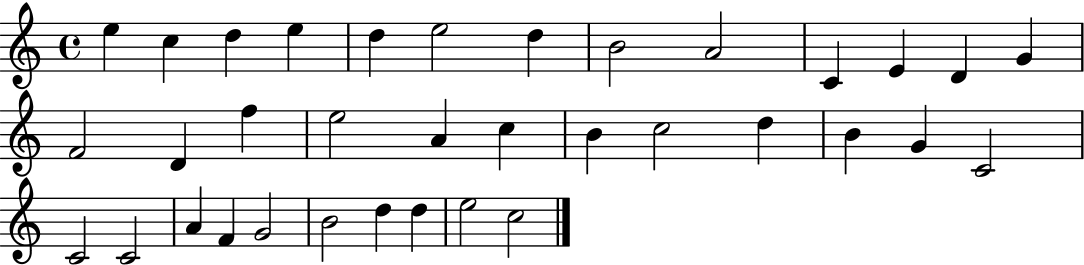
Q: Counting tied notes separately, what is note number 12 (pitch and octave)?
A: D4